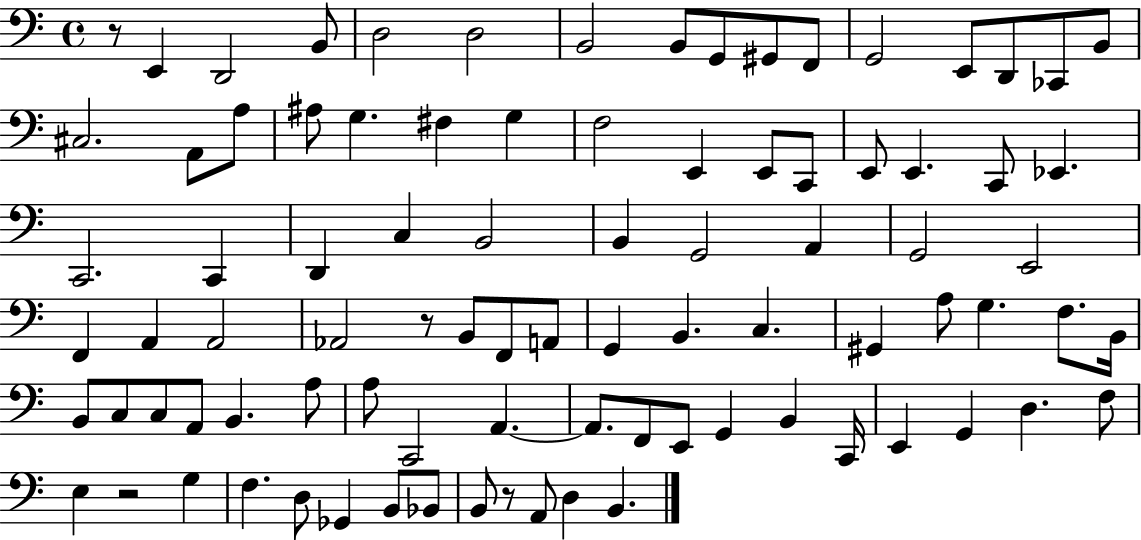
X:1
T:
M:C
L:1/8
K:C clef=bass
z E,,2 D,,4 B,, | D,4 D,4 | B,,4 B,, G,, ^G,, F,, | G,,4 E,, D,, _C,, B,, |
^C,6 A,, A, | ^A, G,3 ^F,2 G,2 | F,4 E,,2 E,, C,, | E,, E,,3 C,, _E,,3 |
C,,6 C,,2 | D,,2 C,2 B,,4 | B,,2 G,,4 A,,2 | G,,4 E,,4 |
F,,2 A,,2 A,,4 | _A,,4 z B,, F,, =A,, | G,,2 B,,3 C,3 | ^G,,2 A, =G,3 F,3/2 B,,/2 |
B,, C, C, A,, B,,3 A, | A, C,,4 A,,3- | A,,3/2 F,, E,, G,,2 B,,2 C,,/2 | E,,2 G,,2 D,3 F, |
E,2 z4 G,2 | F,3 D, _G,,2 B,, _B,, | B,, z A,, D,2 B,,3 |]